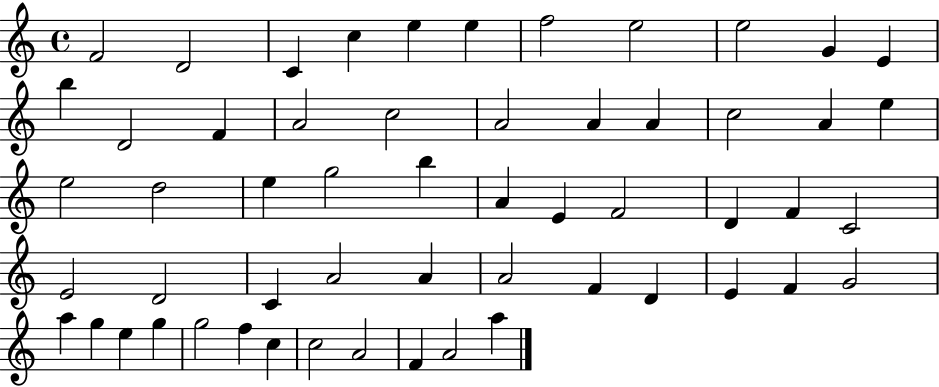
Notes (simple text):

F4/h D4/h C4/q C5/q E5/q E5/q F5/h E5/h E5/h G4/q E4/q B5/q D4/h F4/q A4/h C5/h A4/h A4/q A4/q C5/h A4/q E5/q E5/h D5/h E5/q G5/h B5/q A4/q E4/q F4/h D4/q F4/q C4/h E4/h D4/h C4/q A4/h A4/q A4/h F4/q D4/q E4/q F4/q G4/h A5/q G5/q E5/q G5/q G5/h F5/q C5/q C5/h A4/h F4/q A4/h A5/q